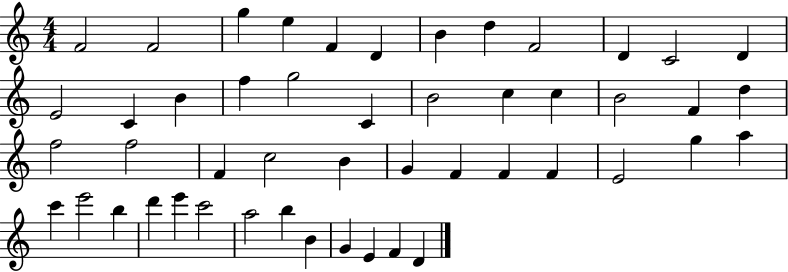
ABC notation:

X:1
T:
M:4/4
L:1/8
K:C
F4 F4 | g2 e2 F2 D2 | B2 d2 F4 | D2 C4 D2 |
E4 C2 B2 | f2 g4 C2 | B4 c2 c2 | B4 F2 d2 |
f4 f4 | F2 c4 B2 | G2 F2 F2 F2 | E4 g2 a2 |
c'2 e'4 b2 | d'2 e'2 c'4 | a4 b2 B2 | G2 E2 F2 D2 |]